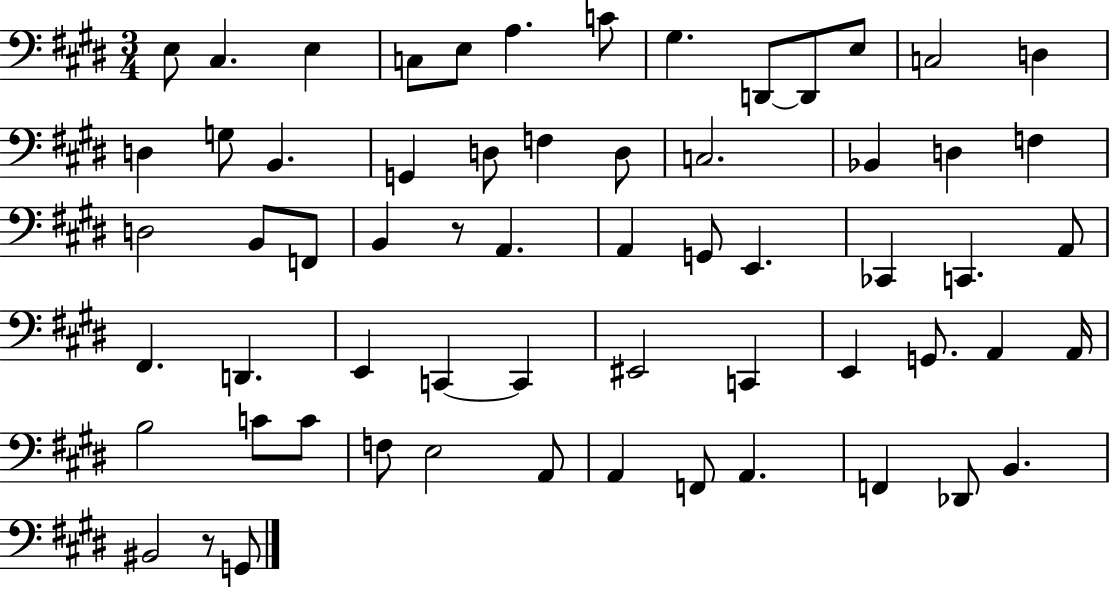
{
  \clef bass
  \numericTimeSignature
  \time 3/4
  \key e \major
  e8 cis4. e4 | c8 e8 a4. c'8 | gis4. d,8~ d,8 e8 | c2 d4 | \break d4 g8 b,4. | g,4 d8 f4 d8 | c2. | bes,4 d4 f4 | \break d2 b,8 f,8 | b,4 r8 a,4. | a,4 g,8 e,4. | ces,4 c,4. a,8 | \break fis,4. d,4. | e,4 c,4~ c,4 | eis,2 c,4 | e,4 g,8. a,4 a,16 | \break b2 c'8 c'8 | f8 e2 a,8 | a,4 f,8 a,4. | f,4 des,8 b,4. | \break bis,2 r8 g,8 | \bar "|."
}